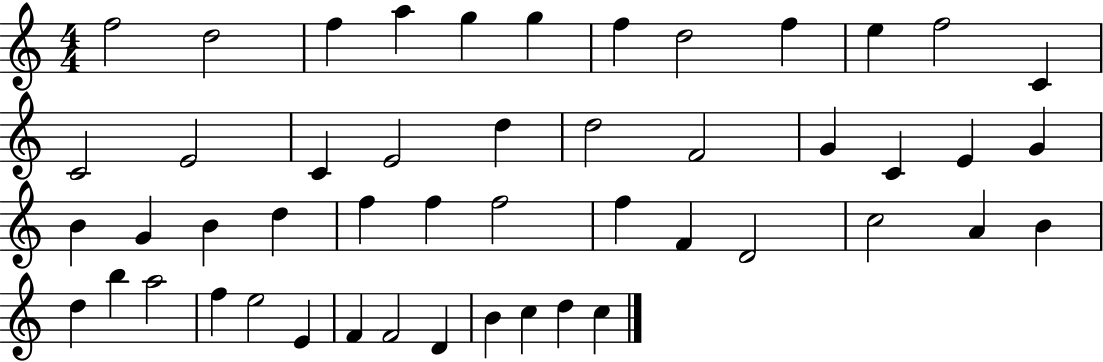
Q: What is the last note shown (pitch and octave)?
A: C5